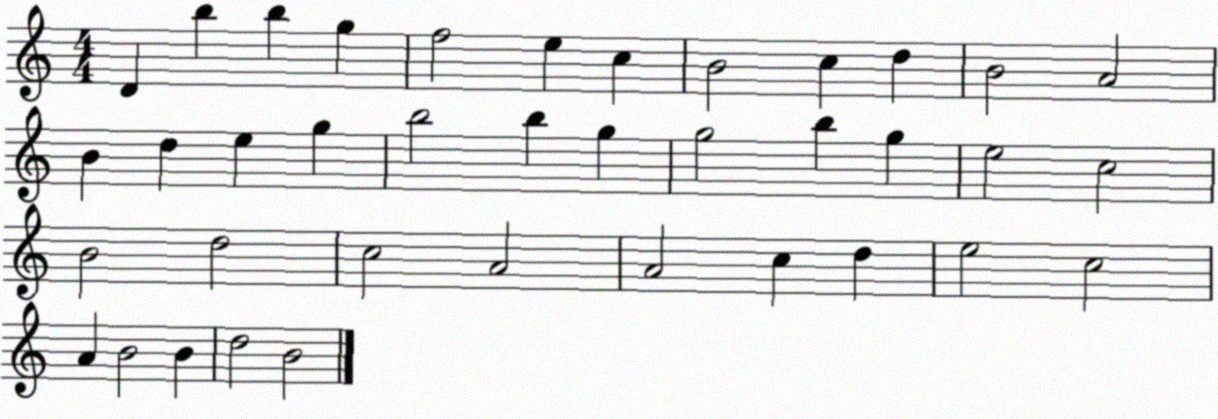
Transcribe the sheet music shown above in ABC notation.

X:1
T:
M:4/4
L:1/8
K:C
D2 b2 b2 g2 | f4 e2 c2 | B4 c2 d2 | B4 A4 |
B2 d2 e2 g2 | b4 b2 g2 | g4 b2 g2 | e4 c4 |
B4 d4 | c4 A4 | A4 c2 d2 | e4 c4 |
A2 B4 B2 | d4 B4 |]